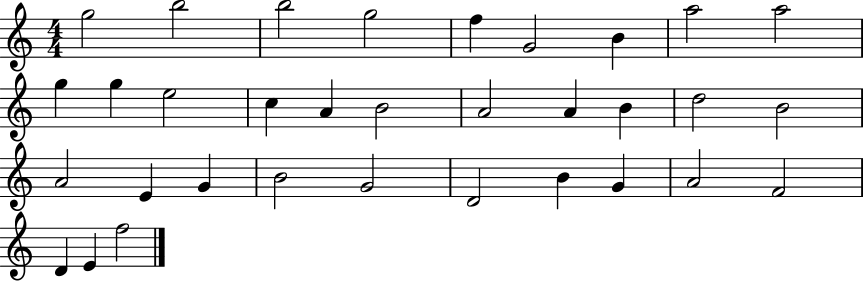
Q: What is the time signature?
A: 4/4